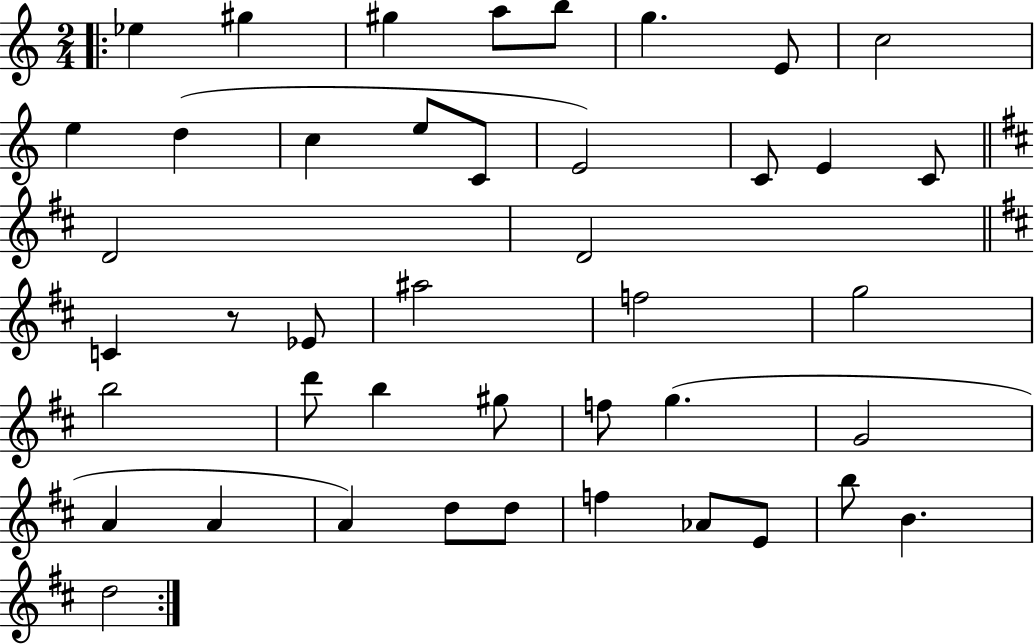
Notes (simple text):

Eb5/q G#5/q G#5/q A5/e B5/e G5/q. E4/e C5/h E5/q D5/q C5/q E5/e C4/e E4/h C4/e E4/q C4/e D4/h D4/h C4/q R/e Eb4/e A#5/h F5/h G5/h B5/h D6/e B5/q G#5/e F5/e G5/q. G4/h A4/q A4/q A4/q D5/e D5/e F5/q Ab4/e E4/e B5/e B4/q. D5/h